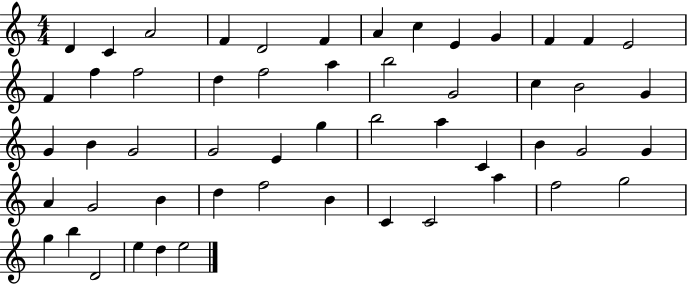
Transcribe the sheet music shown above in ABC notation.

X:1
T:
M:4/4
L:1/8
K:C
D2 C2 A4 | F2 D4 F2 | A2 c2 E2 G2 | F2 F2 E4 |
F2 f2 f4 | d2 f4 a2 | b4 G4 | c2 B4 G2 |
G2 B2 G4 | G4 E2 g2 | b4 a2 C2 | B2 G4 G2 |
A2 G4 B2 | d2 f4 B2 | C2 C4 a2 | f4 g4 |
g2 b2 D4 | e2 d2 e4 |]